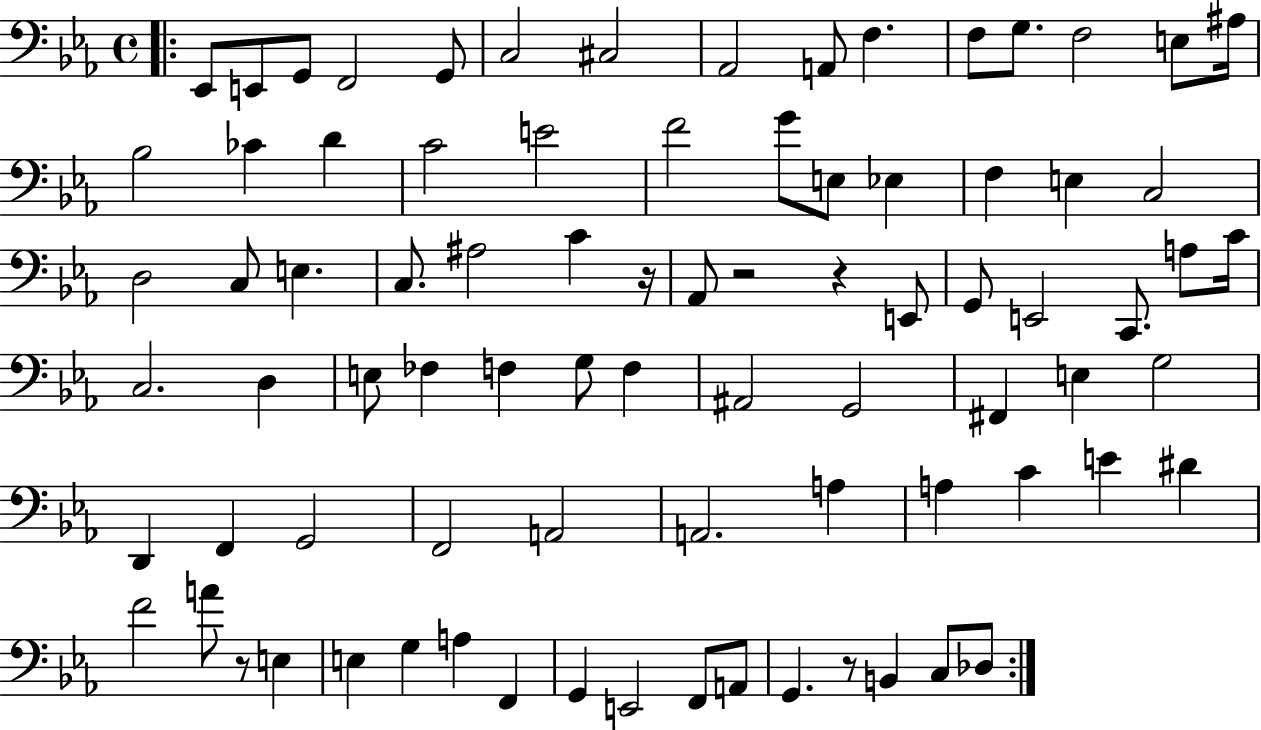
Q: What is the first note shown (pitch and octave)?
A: Eb2